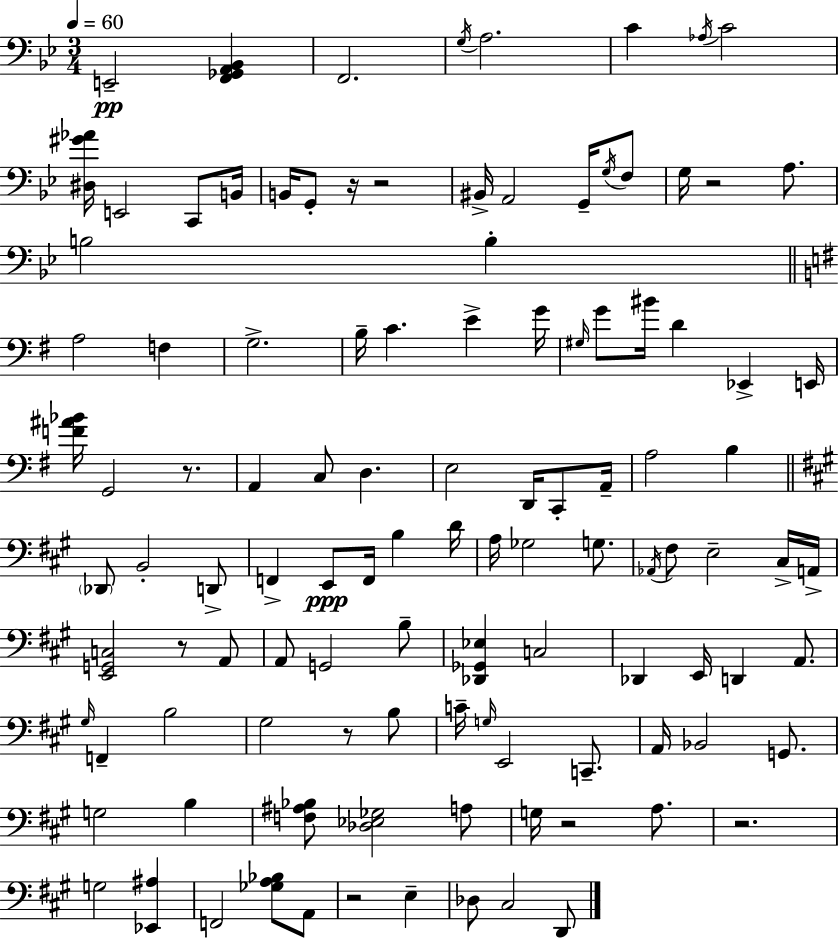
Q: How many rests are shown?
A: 9